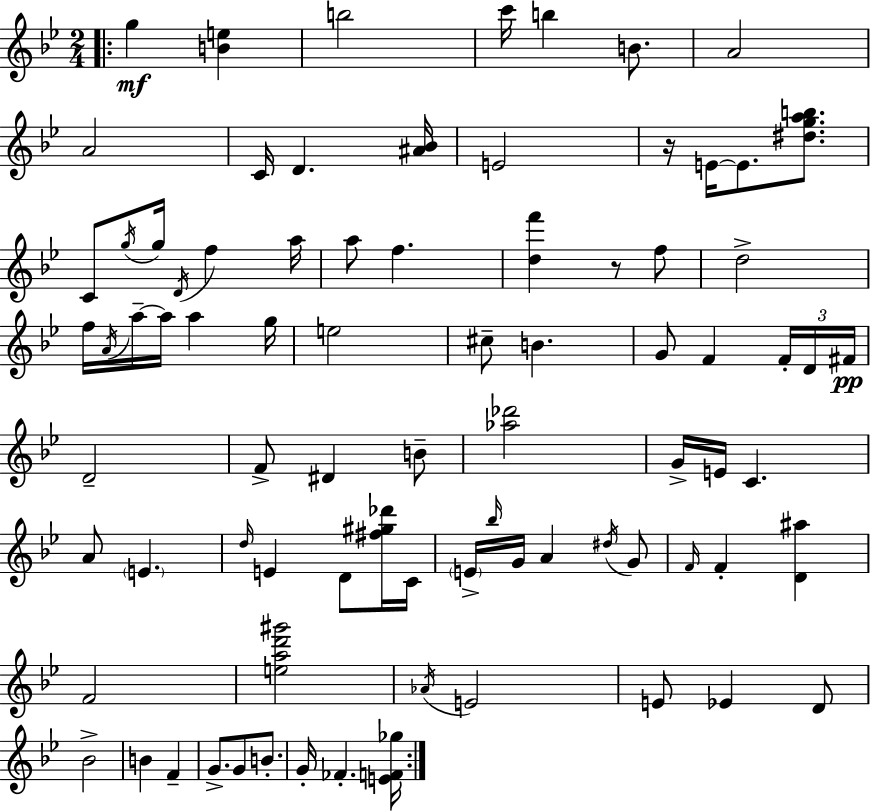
{
  \clef treble
  \numericTimeSignature
  \time 2/4
  \key bes \major
  \repeat volta 2 { \bar ".|:" g''4\mf <b' e''>4 | b''2 | c'''16 b''4 b'8. | a'2 | \break a'2 | c'16 d'4. <ais' bes'>16 | e'2 | r16 e'16~ e'8. <dis'' g'' a'' b''>8. | \break c'8 \acciaccatura { g''16 } g''16 \acciaccatura { d'16 } f''4 a''16 | a''8 f''4. | <d'' f'''>4 r8 f''8 | d''2-> | \break f''16 \acciaccatura { a'16 } a''16--~ a''16 a''4 g''16 | e''2 | cis''8-- b'4. | g'8 f'4 \tuplet 3/2 { f'16-. d'16 fis'16\pp } | \break d'2-- | f'8-> dis'4 b'8-- | <aes'' des'''>2 | g'16-> e'16 c'4. | \break a'8 \parenthesize e'4. | \grace { d''16 } e'4 d'8 <fis'' gis'' des'''>16 c'16 | \parenthesize e'16-> \grace { bes''16 } g'16 a'4 \acciaccatura { dis''16 } g'8 | \grace { f'16 } f'4-. <d' ais''>4 | \break f'2 | <e'' a'' d''' gis'''>2 | \acciaccatura { aes'16 } e'2 | e'8 ees'4 d'8 | \break bes'2-> | b'4 f'4-- | g'8.-> g'8 b'8.-. | g'16-. fes'4.-. <e' f' ges''>16 | \break }
}